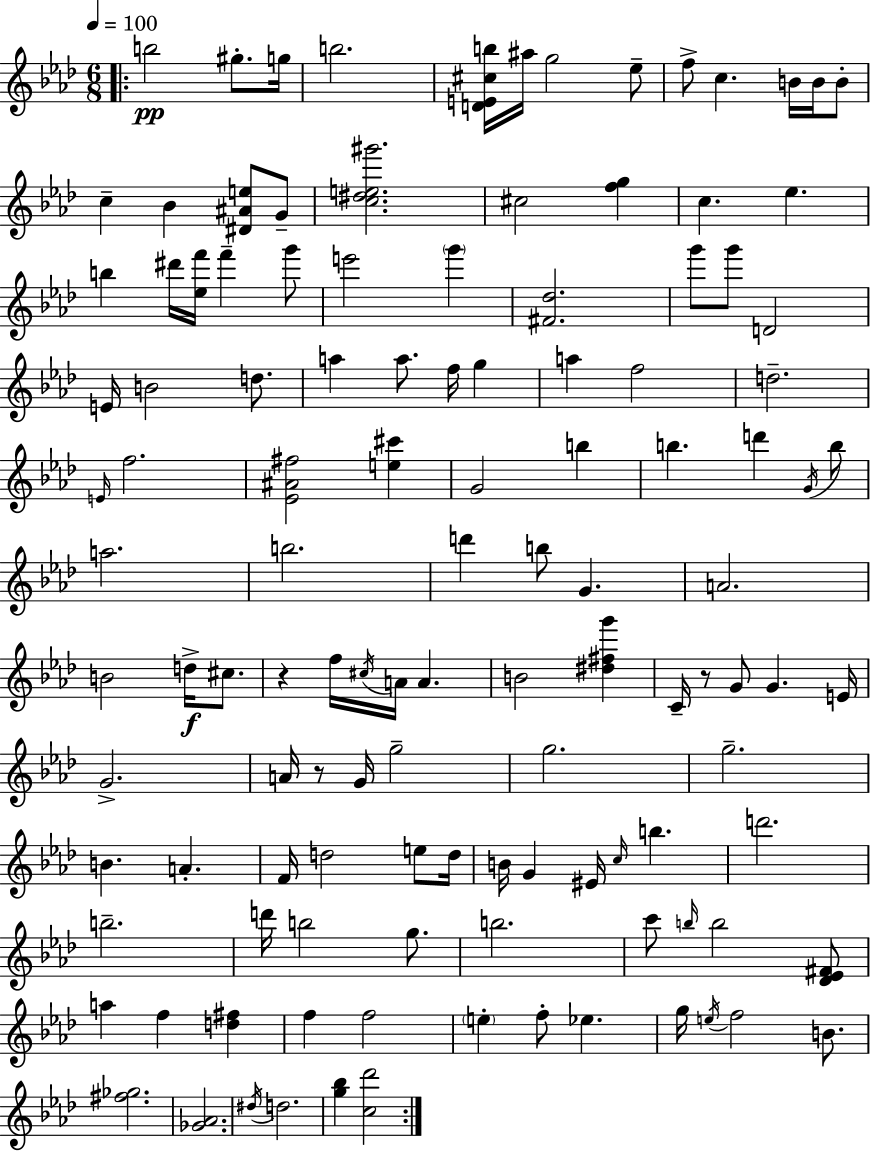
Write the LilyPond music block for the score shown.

{
  \clef treble
  \numericTimeSignature
  \time 6/8
  \key aes \major
  \tempo 4 = 100
  \repeat volta 2 { \bar ".|:" b''2\pp gis''8.-. g''16 | b''2. | <d' e' cis'' b''>16 ais''16 g''2 ees''8-- | f''8-> c''4. b'16 b'16 b'8-. | \break c''4-- bes'4 <dis' ais' e''>8 g'8-- | <c'' dis'' e'' gis'''>2. | cis''2 <f'' g''>4 | c''4. ees''4. | \break b''4 dis'''16 <ees'' f'''>16 f'''4-- g'''8 | e'''2 \parenthesize g'''4 | <fis' des''>2. | g'''8 g'''8 d'2 | \break e'16 b'2 d''8. | a''4 a''8. f''16 g''4 | a''4 f''2 | d''2.-- | \break \grace { e'16 } f''2. | <ees' ais' fis''>2 <e'' cis'''>4 | g'2 b''4 | b''4. d'''4 \acciaccatura { g'16 } b''8 | \break a''2. | b''2. | d'''4 b''8 g'4. | a'2. | \break b'2 d''16->\f cis''8. | r4 f''16 \acciaccatura { cis''16 } a'16 a'4. | b'2 <dis'' fis'' g'''>4 | c'16-- r8 g'8 g'4. e'16 | \break g'2.-> | a'16 r8 g'16 g''2-- | g''2. | g''2.-- | \break b'4. a'4.-. | f'16 d''2 e''8 d''16 | b'16 g'4 eis'16 \grace { c''16 } b''4. | d'''2. | \break b''2.-- | d'''16 b''2 g''8. | b''2. | c'''8 \grace { b''16 } b''2 <des' ees' fis'>8 | \break a''4 f''4 <d'' fis''>4 | f''4 f''2 | \parenthesize e''4-. f''8-. ees''4. | g''16 \acciaccatura { e''16 } f''2 b'8. | \break <fis'' ges''>2. | <ges' aes'>2. | \acciaccatura { dis''16 } d''2. | <g'' bes''>4 <c'' des'''>2 | \break }
}